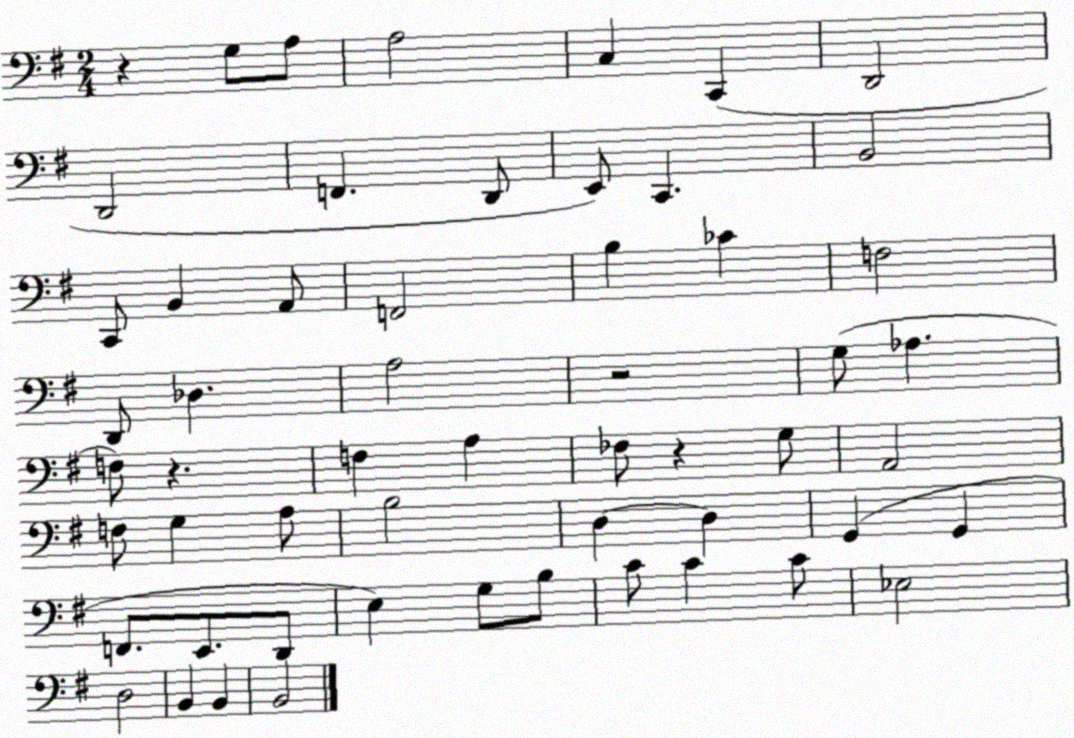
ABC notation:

X:1
T:
M:2/4
L:1/8
K:G clef=bass
z2 G, A, | A,4 | C,2 (C,,2 | D,,4 |
D,,4 | =F,,3 D,, | E,,) C,,3 | B,,4 |
C,, B,,2 A,, | =F,,4 | B,2 _C2 | =F,4 |
D,, _D,3 | A,4 | z4 | (G, _A,3 |
=F,) z3 | =F,2 A,2 | _F, z2 G, | A,,4 |
=F, G,2 A, | B,4 | D,2- D,2 | (G,,2 G,,2 |
=F,,3/2 E,,3/2 D,, | E,2) G, B, | C C2 C | _E,4 |
D,4 | B,,2 B,,2 | B,,4 |]